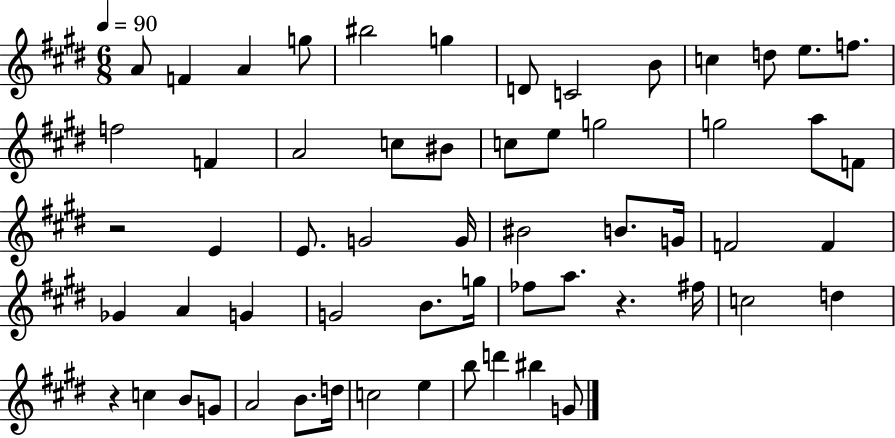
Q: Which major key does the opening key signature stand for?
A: E major